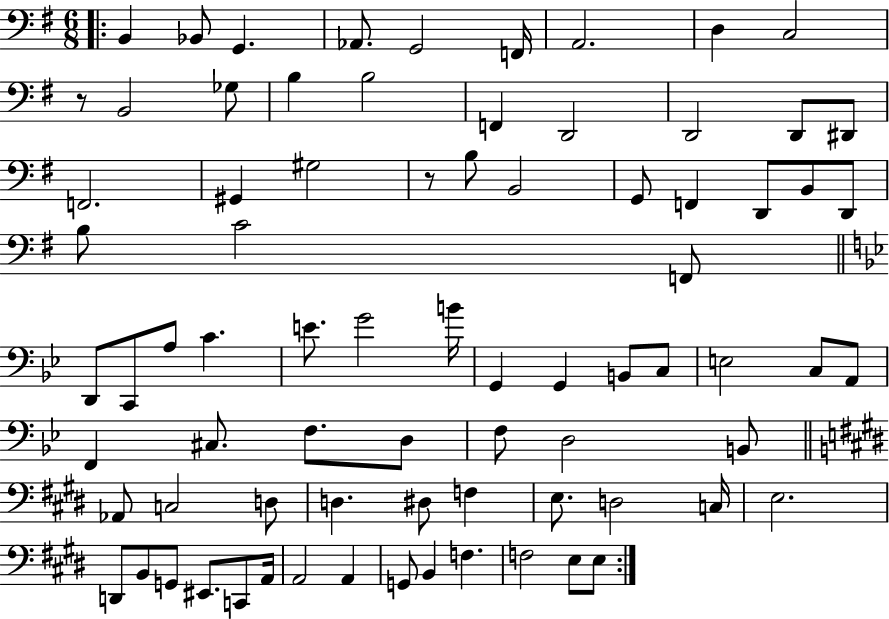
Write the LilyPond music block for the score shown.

{
  \clef bass
  \numericTimeSignature
  \time 6/8
  \key g \major
  \repeat volta 2 { \bar ".|:" b,4 bes,8 g,4. | aes,8. g,2 f,16 | a,2. | d4 c2 | \break r8 b,2 ges8 | b4 b2 | f,4 d,2 | d,2 d,8 dis,8 | \break f,2. | gis,4 gis2 | r8 b8 b,2 | g,8 f,4 d,8 b,8 d,8 | \break b8 c'2 f,8 | \bar "||" \break \key bes \major d,8 c,8 a8 c'4. | e'8. g'2 b'16 | g,4 g,4 b,8 c8 | e2 c8 a,8 | \break f,4 cis8. f8. d8 | f8 d2 b,8 | \bar "||" \break \key e \major aes,8 c2 d8 | d4. dis8 f4 | e8. d2 c16 | e2. | \break d,8 b,8 g,8 eis,8. c,8 a,16 | a,2 a,4 | g,8 b,4 f4. | f2 e8 e8 | \break }
}